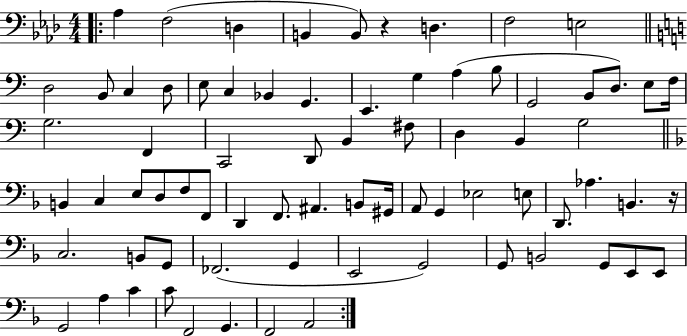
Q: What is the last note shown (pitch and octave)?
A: A2